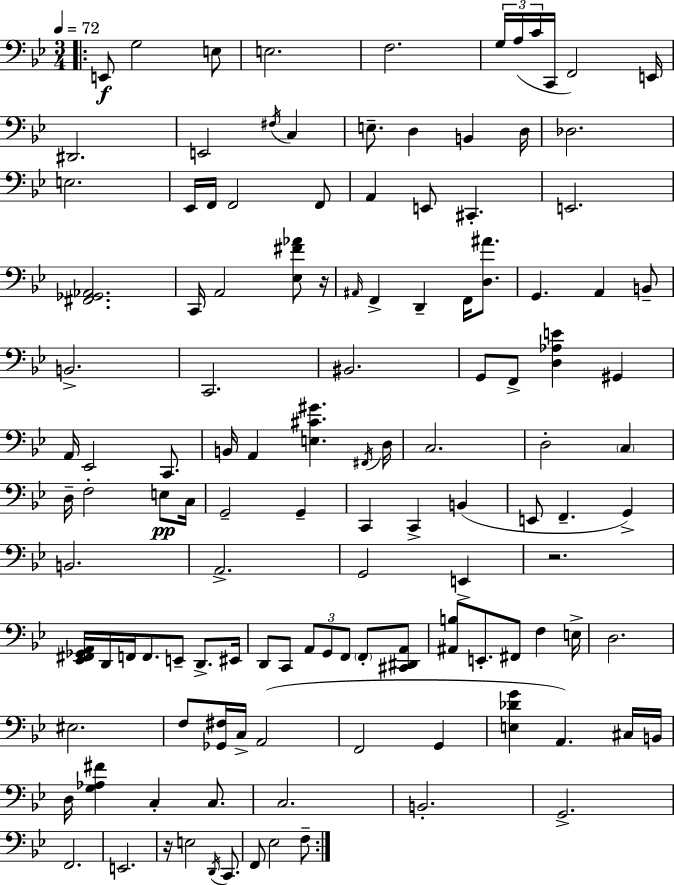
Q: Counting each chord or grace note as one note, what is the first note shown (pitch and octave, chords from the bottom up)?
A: E2